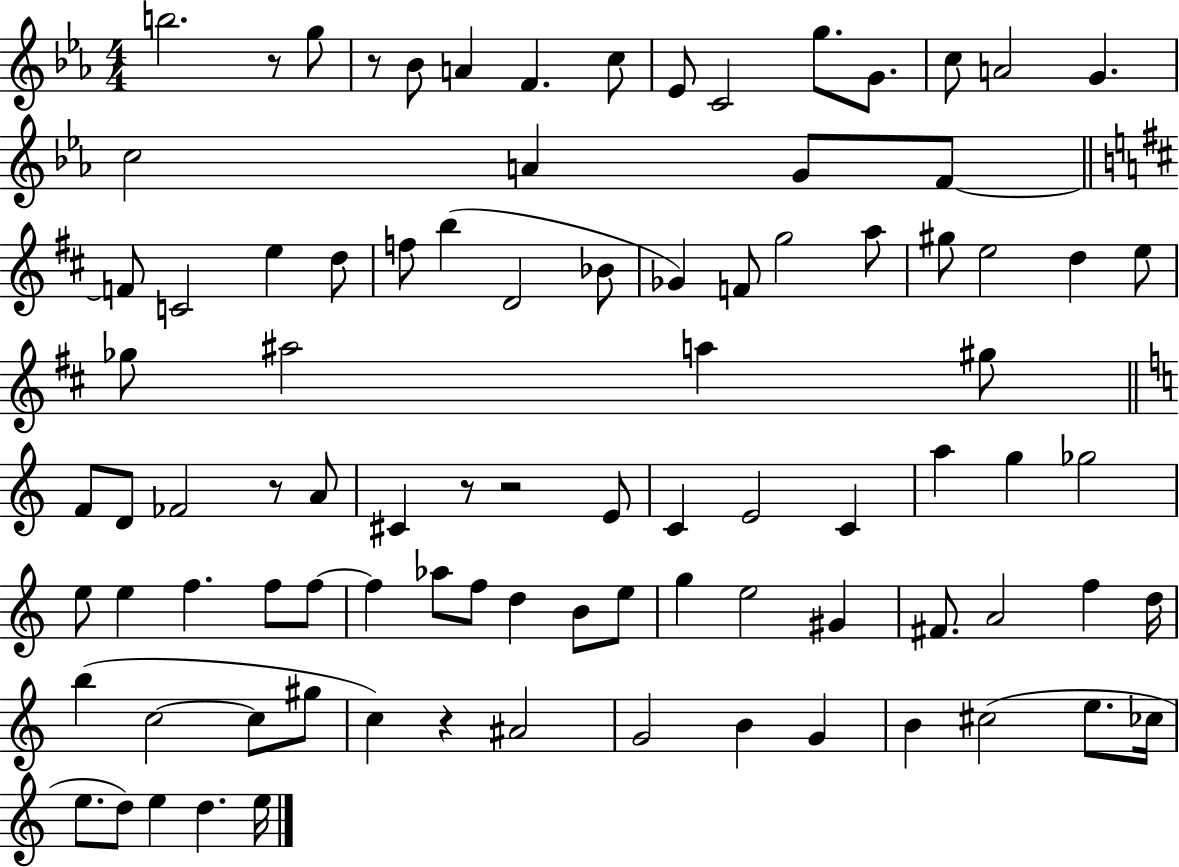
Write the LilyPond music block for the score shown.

{
  \clef treble
  \numericTimeSignature
  \time 4/4
  \key ees \major
  b''2. r8 g''8 | r8 bes'8 a'4 f'4. c''8 | ees'8 c'2 g''8. g'8. | c''8 a'2 g'4. | \break c''2 a'4 g'8 f'8~ | \bar "||" \break \key d \major f'8 c'2 e''4 d''8 | f''8 b''4( d'2 bes'8 | ges'4) f'8 g''2 a''8 | gis''8 e''2 d''4 e''8 | \break ges''8 ais''2 a''4 gis''8 | \bar "||" \break \key c \major f'8 d'8 fes'2 r8 a'8 | cis'4 r8 r2 e'8 | c'4 e'2 c'4 | a''4 g''4 ges''2 | \break e''8 e''4 f''4. f''8 f''8~ | f''4 aes''8 f''8 d''4 b'8 e''8 | g''4 e''2 gis'4 | fis'8. a'2 f''4 d''16 | \break b''4( c''2~ c''8 gis''8 | c''4) r4 ais'2 | g'2 b'4 g'4 | b'4 cis''2( e''8. ces''16 | \break e''8. d''8) e''4 d''4. e''16 | \bar "|."
}